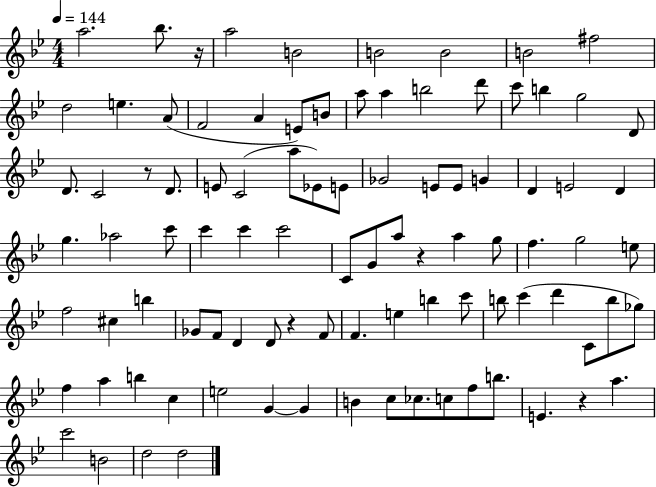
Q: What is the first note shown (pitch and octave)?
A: A5